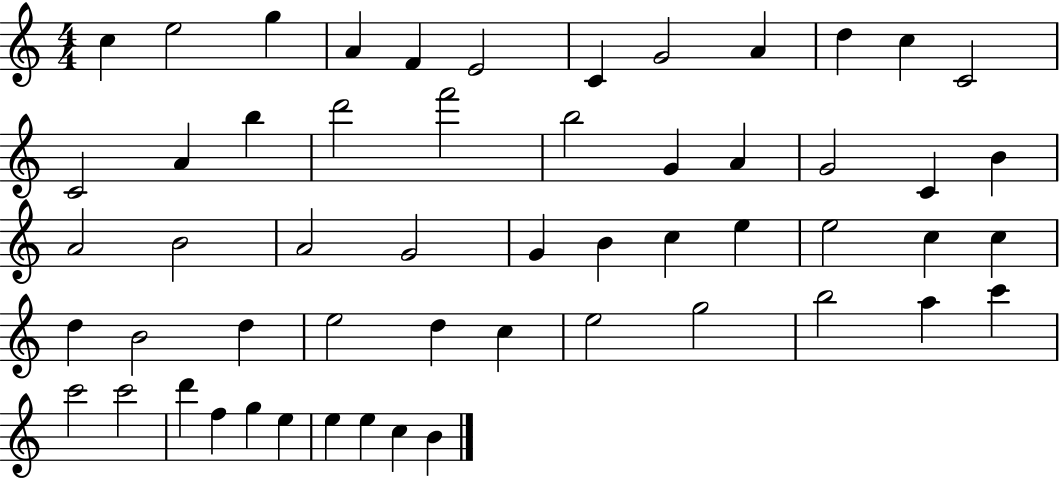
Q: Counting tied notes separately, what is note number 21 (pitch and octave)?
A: G4